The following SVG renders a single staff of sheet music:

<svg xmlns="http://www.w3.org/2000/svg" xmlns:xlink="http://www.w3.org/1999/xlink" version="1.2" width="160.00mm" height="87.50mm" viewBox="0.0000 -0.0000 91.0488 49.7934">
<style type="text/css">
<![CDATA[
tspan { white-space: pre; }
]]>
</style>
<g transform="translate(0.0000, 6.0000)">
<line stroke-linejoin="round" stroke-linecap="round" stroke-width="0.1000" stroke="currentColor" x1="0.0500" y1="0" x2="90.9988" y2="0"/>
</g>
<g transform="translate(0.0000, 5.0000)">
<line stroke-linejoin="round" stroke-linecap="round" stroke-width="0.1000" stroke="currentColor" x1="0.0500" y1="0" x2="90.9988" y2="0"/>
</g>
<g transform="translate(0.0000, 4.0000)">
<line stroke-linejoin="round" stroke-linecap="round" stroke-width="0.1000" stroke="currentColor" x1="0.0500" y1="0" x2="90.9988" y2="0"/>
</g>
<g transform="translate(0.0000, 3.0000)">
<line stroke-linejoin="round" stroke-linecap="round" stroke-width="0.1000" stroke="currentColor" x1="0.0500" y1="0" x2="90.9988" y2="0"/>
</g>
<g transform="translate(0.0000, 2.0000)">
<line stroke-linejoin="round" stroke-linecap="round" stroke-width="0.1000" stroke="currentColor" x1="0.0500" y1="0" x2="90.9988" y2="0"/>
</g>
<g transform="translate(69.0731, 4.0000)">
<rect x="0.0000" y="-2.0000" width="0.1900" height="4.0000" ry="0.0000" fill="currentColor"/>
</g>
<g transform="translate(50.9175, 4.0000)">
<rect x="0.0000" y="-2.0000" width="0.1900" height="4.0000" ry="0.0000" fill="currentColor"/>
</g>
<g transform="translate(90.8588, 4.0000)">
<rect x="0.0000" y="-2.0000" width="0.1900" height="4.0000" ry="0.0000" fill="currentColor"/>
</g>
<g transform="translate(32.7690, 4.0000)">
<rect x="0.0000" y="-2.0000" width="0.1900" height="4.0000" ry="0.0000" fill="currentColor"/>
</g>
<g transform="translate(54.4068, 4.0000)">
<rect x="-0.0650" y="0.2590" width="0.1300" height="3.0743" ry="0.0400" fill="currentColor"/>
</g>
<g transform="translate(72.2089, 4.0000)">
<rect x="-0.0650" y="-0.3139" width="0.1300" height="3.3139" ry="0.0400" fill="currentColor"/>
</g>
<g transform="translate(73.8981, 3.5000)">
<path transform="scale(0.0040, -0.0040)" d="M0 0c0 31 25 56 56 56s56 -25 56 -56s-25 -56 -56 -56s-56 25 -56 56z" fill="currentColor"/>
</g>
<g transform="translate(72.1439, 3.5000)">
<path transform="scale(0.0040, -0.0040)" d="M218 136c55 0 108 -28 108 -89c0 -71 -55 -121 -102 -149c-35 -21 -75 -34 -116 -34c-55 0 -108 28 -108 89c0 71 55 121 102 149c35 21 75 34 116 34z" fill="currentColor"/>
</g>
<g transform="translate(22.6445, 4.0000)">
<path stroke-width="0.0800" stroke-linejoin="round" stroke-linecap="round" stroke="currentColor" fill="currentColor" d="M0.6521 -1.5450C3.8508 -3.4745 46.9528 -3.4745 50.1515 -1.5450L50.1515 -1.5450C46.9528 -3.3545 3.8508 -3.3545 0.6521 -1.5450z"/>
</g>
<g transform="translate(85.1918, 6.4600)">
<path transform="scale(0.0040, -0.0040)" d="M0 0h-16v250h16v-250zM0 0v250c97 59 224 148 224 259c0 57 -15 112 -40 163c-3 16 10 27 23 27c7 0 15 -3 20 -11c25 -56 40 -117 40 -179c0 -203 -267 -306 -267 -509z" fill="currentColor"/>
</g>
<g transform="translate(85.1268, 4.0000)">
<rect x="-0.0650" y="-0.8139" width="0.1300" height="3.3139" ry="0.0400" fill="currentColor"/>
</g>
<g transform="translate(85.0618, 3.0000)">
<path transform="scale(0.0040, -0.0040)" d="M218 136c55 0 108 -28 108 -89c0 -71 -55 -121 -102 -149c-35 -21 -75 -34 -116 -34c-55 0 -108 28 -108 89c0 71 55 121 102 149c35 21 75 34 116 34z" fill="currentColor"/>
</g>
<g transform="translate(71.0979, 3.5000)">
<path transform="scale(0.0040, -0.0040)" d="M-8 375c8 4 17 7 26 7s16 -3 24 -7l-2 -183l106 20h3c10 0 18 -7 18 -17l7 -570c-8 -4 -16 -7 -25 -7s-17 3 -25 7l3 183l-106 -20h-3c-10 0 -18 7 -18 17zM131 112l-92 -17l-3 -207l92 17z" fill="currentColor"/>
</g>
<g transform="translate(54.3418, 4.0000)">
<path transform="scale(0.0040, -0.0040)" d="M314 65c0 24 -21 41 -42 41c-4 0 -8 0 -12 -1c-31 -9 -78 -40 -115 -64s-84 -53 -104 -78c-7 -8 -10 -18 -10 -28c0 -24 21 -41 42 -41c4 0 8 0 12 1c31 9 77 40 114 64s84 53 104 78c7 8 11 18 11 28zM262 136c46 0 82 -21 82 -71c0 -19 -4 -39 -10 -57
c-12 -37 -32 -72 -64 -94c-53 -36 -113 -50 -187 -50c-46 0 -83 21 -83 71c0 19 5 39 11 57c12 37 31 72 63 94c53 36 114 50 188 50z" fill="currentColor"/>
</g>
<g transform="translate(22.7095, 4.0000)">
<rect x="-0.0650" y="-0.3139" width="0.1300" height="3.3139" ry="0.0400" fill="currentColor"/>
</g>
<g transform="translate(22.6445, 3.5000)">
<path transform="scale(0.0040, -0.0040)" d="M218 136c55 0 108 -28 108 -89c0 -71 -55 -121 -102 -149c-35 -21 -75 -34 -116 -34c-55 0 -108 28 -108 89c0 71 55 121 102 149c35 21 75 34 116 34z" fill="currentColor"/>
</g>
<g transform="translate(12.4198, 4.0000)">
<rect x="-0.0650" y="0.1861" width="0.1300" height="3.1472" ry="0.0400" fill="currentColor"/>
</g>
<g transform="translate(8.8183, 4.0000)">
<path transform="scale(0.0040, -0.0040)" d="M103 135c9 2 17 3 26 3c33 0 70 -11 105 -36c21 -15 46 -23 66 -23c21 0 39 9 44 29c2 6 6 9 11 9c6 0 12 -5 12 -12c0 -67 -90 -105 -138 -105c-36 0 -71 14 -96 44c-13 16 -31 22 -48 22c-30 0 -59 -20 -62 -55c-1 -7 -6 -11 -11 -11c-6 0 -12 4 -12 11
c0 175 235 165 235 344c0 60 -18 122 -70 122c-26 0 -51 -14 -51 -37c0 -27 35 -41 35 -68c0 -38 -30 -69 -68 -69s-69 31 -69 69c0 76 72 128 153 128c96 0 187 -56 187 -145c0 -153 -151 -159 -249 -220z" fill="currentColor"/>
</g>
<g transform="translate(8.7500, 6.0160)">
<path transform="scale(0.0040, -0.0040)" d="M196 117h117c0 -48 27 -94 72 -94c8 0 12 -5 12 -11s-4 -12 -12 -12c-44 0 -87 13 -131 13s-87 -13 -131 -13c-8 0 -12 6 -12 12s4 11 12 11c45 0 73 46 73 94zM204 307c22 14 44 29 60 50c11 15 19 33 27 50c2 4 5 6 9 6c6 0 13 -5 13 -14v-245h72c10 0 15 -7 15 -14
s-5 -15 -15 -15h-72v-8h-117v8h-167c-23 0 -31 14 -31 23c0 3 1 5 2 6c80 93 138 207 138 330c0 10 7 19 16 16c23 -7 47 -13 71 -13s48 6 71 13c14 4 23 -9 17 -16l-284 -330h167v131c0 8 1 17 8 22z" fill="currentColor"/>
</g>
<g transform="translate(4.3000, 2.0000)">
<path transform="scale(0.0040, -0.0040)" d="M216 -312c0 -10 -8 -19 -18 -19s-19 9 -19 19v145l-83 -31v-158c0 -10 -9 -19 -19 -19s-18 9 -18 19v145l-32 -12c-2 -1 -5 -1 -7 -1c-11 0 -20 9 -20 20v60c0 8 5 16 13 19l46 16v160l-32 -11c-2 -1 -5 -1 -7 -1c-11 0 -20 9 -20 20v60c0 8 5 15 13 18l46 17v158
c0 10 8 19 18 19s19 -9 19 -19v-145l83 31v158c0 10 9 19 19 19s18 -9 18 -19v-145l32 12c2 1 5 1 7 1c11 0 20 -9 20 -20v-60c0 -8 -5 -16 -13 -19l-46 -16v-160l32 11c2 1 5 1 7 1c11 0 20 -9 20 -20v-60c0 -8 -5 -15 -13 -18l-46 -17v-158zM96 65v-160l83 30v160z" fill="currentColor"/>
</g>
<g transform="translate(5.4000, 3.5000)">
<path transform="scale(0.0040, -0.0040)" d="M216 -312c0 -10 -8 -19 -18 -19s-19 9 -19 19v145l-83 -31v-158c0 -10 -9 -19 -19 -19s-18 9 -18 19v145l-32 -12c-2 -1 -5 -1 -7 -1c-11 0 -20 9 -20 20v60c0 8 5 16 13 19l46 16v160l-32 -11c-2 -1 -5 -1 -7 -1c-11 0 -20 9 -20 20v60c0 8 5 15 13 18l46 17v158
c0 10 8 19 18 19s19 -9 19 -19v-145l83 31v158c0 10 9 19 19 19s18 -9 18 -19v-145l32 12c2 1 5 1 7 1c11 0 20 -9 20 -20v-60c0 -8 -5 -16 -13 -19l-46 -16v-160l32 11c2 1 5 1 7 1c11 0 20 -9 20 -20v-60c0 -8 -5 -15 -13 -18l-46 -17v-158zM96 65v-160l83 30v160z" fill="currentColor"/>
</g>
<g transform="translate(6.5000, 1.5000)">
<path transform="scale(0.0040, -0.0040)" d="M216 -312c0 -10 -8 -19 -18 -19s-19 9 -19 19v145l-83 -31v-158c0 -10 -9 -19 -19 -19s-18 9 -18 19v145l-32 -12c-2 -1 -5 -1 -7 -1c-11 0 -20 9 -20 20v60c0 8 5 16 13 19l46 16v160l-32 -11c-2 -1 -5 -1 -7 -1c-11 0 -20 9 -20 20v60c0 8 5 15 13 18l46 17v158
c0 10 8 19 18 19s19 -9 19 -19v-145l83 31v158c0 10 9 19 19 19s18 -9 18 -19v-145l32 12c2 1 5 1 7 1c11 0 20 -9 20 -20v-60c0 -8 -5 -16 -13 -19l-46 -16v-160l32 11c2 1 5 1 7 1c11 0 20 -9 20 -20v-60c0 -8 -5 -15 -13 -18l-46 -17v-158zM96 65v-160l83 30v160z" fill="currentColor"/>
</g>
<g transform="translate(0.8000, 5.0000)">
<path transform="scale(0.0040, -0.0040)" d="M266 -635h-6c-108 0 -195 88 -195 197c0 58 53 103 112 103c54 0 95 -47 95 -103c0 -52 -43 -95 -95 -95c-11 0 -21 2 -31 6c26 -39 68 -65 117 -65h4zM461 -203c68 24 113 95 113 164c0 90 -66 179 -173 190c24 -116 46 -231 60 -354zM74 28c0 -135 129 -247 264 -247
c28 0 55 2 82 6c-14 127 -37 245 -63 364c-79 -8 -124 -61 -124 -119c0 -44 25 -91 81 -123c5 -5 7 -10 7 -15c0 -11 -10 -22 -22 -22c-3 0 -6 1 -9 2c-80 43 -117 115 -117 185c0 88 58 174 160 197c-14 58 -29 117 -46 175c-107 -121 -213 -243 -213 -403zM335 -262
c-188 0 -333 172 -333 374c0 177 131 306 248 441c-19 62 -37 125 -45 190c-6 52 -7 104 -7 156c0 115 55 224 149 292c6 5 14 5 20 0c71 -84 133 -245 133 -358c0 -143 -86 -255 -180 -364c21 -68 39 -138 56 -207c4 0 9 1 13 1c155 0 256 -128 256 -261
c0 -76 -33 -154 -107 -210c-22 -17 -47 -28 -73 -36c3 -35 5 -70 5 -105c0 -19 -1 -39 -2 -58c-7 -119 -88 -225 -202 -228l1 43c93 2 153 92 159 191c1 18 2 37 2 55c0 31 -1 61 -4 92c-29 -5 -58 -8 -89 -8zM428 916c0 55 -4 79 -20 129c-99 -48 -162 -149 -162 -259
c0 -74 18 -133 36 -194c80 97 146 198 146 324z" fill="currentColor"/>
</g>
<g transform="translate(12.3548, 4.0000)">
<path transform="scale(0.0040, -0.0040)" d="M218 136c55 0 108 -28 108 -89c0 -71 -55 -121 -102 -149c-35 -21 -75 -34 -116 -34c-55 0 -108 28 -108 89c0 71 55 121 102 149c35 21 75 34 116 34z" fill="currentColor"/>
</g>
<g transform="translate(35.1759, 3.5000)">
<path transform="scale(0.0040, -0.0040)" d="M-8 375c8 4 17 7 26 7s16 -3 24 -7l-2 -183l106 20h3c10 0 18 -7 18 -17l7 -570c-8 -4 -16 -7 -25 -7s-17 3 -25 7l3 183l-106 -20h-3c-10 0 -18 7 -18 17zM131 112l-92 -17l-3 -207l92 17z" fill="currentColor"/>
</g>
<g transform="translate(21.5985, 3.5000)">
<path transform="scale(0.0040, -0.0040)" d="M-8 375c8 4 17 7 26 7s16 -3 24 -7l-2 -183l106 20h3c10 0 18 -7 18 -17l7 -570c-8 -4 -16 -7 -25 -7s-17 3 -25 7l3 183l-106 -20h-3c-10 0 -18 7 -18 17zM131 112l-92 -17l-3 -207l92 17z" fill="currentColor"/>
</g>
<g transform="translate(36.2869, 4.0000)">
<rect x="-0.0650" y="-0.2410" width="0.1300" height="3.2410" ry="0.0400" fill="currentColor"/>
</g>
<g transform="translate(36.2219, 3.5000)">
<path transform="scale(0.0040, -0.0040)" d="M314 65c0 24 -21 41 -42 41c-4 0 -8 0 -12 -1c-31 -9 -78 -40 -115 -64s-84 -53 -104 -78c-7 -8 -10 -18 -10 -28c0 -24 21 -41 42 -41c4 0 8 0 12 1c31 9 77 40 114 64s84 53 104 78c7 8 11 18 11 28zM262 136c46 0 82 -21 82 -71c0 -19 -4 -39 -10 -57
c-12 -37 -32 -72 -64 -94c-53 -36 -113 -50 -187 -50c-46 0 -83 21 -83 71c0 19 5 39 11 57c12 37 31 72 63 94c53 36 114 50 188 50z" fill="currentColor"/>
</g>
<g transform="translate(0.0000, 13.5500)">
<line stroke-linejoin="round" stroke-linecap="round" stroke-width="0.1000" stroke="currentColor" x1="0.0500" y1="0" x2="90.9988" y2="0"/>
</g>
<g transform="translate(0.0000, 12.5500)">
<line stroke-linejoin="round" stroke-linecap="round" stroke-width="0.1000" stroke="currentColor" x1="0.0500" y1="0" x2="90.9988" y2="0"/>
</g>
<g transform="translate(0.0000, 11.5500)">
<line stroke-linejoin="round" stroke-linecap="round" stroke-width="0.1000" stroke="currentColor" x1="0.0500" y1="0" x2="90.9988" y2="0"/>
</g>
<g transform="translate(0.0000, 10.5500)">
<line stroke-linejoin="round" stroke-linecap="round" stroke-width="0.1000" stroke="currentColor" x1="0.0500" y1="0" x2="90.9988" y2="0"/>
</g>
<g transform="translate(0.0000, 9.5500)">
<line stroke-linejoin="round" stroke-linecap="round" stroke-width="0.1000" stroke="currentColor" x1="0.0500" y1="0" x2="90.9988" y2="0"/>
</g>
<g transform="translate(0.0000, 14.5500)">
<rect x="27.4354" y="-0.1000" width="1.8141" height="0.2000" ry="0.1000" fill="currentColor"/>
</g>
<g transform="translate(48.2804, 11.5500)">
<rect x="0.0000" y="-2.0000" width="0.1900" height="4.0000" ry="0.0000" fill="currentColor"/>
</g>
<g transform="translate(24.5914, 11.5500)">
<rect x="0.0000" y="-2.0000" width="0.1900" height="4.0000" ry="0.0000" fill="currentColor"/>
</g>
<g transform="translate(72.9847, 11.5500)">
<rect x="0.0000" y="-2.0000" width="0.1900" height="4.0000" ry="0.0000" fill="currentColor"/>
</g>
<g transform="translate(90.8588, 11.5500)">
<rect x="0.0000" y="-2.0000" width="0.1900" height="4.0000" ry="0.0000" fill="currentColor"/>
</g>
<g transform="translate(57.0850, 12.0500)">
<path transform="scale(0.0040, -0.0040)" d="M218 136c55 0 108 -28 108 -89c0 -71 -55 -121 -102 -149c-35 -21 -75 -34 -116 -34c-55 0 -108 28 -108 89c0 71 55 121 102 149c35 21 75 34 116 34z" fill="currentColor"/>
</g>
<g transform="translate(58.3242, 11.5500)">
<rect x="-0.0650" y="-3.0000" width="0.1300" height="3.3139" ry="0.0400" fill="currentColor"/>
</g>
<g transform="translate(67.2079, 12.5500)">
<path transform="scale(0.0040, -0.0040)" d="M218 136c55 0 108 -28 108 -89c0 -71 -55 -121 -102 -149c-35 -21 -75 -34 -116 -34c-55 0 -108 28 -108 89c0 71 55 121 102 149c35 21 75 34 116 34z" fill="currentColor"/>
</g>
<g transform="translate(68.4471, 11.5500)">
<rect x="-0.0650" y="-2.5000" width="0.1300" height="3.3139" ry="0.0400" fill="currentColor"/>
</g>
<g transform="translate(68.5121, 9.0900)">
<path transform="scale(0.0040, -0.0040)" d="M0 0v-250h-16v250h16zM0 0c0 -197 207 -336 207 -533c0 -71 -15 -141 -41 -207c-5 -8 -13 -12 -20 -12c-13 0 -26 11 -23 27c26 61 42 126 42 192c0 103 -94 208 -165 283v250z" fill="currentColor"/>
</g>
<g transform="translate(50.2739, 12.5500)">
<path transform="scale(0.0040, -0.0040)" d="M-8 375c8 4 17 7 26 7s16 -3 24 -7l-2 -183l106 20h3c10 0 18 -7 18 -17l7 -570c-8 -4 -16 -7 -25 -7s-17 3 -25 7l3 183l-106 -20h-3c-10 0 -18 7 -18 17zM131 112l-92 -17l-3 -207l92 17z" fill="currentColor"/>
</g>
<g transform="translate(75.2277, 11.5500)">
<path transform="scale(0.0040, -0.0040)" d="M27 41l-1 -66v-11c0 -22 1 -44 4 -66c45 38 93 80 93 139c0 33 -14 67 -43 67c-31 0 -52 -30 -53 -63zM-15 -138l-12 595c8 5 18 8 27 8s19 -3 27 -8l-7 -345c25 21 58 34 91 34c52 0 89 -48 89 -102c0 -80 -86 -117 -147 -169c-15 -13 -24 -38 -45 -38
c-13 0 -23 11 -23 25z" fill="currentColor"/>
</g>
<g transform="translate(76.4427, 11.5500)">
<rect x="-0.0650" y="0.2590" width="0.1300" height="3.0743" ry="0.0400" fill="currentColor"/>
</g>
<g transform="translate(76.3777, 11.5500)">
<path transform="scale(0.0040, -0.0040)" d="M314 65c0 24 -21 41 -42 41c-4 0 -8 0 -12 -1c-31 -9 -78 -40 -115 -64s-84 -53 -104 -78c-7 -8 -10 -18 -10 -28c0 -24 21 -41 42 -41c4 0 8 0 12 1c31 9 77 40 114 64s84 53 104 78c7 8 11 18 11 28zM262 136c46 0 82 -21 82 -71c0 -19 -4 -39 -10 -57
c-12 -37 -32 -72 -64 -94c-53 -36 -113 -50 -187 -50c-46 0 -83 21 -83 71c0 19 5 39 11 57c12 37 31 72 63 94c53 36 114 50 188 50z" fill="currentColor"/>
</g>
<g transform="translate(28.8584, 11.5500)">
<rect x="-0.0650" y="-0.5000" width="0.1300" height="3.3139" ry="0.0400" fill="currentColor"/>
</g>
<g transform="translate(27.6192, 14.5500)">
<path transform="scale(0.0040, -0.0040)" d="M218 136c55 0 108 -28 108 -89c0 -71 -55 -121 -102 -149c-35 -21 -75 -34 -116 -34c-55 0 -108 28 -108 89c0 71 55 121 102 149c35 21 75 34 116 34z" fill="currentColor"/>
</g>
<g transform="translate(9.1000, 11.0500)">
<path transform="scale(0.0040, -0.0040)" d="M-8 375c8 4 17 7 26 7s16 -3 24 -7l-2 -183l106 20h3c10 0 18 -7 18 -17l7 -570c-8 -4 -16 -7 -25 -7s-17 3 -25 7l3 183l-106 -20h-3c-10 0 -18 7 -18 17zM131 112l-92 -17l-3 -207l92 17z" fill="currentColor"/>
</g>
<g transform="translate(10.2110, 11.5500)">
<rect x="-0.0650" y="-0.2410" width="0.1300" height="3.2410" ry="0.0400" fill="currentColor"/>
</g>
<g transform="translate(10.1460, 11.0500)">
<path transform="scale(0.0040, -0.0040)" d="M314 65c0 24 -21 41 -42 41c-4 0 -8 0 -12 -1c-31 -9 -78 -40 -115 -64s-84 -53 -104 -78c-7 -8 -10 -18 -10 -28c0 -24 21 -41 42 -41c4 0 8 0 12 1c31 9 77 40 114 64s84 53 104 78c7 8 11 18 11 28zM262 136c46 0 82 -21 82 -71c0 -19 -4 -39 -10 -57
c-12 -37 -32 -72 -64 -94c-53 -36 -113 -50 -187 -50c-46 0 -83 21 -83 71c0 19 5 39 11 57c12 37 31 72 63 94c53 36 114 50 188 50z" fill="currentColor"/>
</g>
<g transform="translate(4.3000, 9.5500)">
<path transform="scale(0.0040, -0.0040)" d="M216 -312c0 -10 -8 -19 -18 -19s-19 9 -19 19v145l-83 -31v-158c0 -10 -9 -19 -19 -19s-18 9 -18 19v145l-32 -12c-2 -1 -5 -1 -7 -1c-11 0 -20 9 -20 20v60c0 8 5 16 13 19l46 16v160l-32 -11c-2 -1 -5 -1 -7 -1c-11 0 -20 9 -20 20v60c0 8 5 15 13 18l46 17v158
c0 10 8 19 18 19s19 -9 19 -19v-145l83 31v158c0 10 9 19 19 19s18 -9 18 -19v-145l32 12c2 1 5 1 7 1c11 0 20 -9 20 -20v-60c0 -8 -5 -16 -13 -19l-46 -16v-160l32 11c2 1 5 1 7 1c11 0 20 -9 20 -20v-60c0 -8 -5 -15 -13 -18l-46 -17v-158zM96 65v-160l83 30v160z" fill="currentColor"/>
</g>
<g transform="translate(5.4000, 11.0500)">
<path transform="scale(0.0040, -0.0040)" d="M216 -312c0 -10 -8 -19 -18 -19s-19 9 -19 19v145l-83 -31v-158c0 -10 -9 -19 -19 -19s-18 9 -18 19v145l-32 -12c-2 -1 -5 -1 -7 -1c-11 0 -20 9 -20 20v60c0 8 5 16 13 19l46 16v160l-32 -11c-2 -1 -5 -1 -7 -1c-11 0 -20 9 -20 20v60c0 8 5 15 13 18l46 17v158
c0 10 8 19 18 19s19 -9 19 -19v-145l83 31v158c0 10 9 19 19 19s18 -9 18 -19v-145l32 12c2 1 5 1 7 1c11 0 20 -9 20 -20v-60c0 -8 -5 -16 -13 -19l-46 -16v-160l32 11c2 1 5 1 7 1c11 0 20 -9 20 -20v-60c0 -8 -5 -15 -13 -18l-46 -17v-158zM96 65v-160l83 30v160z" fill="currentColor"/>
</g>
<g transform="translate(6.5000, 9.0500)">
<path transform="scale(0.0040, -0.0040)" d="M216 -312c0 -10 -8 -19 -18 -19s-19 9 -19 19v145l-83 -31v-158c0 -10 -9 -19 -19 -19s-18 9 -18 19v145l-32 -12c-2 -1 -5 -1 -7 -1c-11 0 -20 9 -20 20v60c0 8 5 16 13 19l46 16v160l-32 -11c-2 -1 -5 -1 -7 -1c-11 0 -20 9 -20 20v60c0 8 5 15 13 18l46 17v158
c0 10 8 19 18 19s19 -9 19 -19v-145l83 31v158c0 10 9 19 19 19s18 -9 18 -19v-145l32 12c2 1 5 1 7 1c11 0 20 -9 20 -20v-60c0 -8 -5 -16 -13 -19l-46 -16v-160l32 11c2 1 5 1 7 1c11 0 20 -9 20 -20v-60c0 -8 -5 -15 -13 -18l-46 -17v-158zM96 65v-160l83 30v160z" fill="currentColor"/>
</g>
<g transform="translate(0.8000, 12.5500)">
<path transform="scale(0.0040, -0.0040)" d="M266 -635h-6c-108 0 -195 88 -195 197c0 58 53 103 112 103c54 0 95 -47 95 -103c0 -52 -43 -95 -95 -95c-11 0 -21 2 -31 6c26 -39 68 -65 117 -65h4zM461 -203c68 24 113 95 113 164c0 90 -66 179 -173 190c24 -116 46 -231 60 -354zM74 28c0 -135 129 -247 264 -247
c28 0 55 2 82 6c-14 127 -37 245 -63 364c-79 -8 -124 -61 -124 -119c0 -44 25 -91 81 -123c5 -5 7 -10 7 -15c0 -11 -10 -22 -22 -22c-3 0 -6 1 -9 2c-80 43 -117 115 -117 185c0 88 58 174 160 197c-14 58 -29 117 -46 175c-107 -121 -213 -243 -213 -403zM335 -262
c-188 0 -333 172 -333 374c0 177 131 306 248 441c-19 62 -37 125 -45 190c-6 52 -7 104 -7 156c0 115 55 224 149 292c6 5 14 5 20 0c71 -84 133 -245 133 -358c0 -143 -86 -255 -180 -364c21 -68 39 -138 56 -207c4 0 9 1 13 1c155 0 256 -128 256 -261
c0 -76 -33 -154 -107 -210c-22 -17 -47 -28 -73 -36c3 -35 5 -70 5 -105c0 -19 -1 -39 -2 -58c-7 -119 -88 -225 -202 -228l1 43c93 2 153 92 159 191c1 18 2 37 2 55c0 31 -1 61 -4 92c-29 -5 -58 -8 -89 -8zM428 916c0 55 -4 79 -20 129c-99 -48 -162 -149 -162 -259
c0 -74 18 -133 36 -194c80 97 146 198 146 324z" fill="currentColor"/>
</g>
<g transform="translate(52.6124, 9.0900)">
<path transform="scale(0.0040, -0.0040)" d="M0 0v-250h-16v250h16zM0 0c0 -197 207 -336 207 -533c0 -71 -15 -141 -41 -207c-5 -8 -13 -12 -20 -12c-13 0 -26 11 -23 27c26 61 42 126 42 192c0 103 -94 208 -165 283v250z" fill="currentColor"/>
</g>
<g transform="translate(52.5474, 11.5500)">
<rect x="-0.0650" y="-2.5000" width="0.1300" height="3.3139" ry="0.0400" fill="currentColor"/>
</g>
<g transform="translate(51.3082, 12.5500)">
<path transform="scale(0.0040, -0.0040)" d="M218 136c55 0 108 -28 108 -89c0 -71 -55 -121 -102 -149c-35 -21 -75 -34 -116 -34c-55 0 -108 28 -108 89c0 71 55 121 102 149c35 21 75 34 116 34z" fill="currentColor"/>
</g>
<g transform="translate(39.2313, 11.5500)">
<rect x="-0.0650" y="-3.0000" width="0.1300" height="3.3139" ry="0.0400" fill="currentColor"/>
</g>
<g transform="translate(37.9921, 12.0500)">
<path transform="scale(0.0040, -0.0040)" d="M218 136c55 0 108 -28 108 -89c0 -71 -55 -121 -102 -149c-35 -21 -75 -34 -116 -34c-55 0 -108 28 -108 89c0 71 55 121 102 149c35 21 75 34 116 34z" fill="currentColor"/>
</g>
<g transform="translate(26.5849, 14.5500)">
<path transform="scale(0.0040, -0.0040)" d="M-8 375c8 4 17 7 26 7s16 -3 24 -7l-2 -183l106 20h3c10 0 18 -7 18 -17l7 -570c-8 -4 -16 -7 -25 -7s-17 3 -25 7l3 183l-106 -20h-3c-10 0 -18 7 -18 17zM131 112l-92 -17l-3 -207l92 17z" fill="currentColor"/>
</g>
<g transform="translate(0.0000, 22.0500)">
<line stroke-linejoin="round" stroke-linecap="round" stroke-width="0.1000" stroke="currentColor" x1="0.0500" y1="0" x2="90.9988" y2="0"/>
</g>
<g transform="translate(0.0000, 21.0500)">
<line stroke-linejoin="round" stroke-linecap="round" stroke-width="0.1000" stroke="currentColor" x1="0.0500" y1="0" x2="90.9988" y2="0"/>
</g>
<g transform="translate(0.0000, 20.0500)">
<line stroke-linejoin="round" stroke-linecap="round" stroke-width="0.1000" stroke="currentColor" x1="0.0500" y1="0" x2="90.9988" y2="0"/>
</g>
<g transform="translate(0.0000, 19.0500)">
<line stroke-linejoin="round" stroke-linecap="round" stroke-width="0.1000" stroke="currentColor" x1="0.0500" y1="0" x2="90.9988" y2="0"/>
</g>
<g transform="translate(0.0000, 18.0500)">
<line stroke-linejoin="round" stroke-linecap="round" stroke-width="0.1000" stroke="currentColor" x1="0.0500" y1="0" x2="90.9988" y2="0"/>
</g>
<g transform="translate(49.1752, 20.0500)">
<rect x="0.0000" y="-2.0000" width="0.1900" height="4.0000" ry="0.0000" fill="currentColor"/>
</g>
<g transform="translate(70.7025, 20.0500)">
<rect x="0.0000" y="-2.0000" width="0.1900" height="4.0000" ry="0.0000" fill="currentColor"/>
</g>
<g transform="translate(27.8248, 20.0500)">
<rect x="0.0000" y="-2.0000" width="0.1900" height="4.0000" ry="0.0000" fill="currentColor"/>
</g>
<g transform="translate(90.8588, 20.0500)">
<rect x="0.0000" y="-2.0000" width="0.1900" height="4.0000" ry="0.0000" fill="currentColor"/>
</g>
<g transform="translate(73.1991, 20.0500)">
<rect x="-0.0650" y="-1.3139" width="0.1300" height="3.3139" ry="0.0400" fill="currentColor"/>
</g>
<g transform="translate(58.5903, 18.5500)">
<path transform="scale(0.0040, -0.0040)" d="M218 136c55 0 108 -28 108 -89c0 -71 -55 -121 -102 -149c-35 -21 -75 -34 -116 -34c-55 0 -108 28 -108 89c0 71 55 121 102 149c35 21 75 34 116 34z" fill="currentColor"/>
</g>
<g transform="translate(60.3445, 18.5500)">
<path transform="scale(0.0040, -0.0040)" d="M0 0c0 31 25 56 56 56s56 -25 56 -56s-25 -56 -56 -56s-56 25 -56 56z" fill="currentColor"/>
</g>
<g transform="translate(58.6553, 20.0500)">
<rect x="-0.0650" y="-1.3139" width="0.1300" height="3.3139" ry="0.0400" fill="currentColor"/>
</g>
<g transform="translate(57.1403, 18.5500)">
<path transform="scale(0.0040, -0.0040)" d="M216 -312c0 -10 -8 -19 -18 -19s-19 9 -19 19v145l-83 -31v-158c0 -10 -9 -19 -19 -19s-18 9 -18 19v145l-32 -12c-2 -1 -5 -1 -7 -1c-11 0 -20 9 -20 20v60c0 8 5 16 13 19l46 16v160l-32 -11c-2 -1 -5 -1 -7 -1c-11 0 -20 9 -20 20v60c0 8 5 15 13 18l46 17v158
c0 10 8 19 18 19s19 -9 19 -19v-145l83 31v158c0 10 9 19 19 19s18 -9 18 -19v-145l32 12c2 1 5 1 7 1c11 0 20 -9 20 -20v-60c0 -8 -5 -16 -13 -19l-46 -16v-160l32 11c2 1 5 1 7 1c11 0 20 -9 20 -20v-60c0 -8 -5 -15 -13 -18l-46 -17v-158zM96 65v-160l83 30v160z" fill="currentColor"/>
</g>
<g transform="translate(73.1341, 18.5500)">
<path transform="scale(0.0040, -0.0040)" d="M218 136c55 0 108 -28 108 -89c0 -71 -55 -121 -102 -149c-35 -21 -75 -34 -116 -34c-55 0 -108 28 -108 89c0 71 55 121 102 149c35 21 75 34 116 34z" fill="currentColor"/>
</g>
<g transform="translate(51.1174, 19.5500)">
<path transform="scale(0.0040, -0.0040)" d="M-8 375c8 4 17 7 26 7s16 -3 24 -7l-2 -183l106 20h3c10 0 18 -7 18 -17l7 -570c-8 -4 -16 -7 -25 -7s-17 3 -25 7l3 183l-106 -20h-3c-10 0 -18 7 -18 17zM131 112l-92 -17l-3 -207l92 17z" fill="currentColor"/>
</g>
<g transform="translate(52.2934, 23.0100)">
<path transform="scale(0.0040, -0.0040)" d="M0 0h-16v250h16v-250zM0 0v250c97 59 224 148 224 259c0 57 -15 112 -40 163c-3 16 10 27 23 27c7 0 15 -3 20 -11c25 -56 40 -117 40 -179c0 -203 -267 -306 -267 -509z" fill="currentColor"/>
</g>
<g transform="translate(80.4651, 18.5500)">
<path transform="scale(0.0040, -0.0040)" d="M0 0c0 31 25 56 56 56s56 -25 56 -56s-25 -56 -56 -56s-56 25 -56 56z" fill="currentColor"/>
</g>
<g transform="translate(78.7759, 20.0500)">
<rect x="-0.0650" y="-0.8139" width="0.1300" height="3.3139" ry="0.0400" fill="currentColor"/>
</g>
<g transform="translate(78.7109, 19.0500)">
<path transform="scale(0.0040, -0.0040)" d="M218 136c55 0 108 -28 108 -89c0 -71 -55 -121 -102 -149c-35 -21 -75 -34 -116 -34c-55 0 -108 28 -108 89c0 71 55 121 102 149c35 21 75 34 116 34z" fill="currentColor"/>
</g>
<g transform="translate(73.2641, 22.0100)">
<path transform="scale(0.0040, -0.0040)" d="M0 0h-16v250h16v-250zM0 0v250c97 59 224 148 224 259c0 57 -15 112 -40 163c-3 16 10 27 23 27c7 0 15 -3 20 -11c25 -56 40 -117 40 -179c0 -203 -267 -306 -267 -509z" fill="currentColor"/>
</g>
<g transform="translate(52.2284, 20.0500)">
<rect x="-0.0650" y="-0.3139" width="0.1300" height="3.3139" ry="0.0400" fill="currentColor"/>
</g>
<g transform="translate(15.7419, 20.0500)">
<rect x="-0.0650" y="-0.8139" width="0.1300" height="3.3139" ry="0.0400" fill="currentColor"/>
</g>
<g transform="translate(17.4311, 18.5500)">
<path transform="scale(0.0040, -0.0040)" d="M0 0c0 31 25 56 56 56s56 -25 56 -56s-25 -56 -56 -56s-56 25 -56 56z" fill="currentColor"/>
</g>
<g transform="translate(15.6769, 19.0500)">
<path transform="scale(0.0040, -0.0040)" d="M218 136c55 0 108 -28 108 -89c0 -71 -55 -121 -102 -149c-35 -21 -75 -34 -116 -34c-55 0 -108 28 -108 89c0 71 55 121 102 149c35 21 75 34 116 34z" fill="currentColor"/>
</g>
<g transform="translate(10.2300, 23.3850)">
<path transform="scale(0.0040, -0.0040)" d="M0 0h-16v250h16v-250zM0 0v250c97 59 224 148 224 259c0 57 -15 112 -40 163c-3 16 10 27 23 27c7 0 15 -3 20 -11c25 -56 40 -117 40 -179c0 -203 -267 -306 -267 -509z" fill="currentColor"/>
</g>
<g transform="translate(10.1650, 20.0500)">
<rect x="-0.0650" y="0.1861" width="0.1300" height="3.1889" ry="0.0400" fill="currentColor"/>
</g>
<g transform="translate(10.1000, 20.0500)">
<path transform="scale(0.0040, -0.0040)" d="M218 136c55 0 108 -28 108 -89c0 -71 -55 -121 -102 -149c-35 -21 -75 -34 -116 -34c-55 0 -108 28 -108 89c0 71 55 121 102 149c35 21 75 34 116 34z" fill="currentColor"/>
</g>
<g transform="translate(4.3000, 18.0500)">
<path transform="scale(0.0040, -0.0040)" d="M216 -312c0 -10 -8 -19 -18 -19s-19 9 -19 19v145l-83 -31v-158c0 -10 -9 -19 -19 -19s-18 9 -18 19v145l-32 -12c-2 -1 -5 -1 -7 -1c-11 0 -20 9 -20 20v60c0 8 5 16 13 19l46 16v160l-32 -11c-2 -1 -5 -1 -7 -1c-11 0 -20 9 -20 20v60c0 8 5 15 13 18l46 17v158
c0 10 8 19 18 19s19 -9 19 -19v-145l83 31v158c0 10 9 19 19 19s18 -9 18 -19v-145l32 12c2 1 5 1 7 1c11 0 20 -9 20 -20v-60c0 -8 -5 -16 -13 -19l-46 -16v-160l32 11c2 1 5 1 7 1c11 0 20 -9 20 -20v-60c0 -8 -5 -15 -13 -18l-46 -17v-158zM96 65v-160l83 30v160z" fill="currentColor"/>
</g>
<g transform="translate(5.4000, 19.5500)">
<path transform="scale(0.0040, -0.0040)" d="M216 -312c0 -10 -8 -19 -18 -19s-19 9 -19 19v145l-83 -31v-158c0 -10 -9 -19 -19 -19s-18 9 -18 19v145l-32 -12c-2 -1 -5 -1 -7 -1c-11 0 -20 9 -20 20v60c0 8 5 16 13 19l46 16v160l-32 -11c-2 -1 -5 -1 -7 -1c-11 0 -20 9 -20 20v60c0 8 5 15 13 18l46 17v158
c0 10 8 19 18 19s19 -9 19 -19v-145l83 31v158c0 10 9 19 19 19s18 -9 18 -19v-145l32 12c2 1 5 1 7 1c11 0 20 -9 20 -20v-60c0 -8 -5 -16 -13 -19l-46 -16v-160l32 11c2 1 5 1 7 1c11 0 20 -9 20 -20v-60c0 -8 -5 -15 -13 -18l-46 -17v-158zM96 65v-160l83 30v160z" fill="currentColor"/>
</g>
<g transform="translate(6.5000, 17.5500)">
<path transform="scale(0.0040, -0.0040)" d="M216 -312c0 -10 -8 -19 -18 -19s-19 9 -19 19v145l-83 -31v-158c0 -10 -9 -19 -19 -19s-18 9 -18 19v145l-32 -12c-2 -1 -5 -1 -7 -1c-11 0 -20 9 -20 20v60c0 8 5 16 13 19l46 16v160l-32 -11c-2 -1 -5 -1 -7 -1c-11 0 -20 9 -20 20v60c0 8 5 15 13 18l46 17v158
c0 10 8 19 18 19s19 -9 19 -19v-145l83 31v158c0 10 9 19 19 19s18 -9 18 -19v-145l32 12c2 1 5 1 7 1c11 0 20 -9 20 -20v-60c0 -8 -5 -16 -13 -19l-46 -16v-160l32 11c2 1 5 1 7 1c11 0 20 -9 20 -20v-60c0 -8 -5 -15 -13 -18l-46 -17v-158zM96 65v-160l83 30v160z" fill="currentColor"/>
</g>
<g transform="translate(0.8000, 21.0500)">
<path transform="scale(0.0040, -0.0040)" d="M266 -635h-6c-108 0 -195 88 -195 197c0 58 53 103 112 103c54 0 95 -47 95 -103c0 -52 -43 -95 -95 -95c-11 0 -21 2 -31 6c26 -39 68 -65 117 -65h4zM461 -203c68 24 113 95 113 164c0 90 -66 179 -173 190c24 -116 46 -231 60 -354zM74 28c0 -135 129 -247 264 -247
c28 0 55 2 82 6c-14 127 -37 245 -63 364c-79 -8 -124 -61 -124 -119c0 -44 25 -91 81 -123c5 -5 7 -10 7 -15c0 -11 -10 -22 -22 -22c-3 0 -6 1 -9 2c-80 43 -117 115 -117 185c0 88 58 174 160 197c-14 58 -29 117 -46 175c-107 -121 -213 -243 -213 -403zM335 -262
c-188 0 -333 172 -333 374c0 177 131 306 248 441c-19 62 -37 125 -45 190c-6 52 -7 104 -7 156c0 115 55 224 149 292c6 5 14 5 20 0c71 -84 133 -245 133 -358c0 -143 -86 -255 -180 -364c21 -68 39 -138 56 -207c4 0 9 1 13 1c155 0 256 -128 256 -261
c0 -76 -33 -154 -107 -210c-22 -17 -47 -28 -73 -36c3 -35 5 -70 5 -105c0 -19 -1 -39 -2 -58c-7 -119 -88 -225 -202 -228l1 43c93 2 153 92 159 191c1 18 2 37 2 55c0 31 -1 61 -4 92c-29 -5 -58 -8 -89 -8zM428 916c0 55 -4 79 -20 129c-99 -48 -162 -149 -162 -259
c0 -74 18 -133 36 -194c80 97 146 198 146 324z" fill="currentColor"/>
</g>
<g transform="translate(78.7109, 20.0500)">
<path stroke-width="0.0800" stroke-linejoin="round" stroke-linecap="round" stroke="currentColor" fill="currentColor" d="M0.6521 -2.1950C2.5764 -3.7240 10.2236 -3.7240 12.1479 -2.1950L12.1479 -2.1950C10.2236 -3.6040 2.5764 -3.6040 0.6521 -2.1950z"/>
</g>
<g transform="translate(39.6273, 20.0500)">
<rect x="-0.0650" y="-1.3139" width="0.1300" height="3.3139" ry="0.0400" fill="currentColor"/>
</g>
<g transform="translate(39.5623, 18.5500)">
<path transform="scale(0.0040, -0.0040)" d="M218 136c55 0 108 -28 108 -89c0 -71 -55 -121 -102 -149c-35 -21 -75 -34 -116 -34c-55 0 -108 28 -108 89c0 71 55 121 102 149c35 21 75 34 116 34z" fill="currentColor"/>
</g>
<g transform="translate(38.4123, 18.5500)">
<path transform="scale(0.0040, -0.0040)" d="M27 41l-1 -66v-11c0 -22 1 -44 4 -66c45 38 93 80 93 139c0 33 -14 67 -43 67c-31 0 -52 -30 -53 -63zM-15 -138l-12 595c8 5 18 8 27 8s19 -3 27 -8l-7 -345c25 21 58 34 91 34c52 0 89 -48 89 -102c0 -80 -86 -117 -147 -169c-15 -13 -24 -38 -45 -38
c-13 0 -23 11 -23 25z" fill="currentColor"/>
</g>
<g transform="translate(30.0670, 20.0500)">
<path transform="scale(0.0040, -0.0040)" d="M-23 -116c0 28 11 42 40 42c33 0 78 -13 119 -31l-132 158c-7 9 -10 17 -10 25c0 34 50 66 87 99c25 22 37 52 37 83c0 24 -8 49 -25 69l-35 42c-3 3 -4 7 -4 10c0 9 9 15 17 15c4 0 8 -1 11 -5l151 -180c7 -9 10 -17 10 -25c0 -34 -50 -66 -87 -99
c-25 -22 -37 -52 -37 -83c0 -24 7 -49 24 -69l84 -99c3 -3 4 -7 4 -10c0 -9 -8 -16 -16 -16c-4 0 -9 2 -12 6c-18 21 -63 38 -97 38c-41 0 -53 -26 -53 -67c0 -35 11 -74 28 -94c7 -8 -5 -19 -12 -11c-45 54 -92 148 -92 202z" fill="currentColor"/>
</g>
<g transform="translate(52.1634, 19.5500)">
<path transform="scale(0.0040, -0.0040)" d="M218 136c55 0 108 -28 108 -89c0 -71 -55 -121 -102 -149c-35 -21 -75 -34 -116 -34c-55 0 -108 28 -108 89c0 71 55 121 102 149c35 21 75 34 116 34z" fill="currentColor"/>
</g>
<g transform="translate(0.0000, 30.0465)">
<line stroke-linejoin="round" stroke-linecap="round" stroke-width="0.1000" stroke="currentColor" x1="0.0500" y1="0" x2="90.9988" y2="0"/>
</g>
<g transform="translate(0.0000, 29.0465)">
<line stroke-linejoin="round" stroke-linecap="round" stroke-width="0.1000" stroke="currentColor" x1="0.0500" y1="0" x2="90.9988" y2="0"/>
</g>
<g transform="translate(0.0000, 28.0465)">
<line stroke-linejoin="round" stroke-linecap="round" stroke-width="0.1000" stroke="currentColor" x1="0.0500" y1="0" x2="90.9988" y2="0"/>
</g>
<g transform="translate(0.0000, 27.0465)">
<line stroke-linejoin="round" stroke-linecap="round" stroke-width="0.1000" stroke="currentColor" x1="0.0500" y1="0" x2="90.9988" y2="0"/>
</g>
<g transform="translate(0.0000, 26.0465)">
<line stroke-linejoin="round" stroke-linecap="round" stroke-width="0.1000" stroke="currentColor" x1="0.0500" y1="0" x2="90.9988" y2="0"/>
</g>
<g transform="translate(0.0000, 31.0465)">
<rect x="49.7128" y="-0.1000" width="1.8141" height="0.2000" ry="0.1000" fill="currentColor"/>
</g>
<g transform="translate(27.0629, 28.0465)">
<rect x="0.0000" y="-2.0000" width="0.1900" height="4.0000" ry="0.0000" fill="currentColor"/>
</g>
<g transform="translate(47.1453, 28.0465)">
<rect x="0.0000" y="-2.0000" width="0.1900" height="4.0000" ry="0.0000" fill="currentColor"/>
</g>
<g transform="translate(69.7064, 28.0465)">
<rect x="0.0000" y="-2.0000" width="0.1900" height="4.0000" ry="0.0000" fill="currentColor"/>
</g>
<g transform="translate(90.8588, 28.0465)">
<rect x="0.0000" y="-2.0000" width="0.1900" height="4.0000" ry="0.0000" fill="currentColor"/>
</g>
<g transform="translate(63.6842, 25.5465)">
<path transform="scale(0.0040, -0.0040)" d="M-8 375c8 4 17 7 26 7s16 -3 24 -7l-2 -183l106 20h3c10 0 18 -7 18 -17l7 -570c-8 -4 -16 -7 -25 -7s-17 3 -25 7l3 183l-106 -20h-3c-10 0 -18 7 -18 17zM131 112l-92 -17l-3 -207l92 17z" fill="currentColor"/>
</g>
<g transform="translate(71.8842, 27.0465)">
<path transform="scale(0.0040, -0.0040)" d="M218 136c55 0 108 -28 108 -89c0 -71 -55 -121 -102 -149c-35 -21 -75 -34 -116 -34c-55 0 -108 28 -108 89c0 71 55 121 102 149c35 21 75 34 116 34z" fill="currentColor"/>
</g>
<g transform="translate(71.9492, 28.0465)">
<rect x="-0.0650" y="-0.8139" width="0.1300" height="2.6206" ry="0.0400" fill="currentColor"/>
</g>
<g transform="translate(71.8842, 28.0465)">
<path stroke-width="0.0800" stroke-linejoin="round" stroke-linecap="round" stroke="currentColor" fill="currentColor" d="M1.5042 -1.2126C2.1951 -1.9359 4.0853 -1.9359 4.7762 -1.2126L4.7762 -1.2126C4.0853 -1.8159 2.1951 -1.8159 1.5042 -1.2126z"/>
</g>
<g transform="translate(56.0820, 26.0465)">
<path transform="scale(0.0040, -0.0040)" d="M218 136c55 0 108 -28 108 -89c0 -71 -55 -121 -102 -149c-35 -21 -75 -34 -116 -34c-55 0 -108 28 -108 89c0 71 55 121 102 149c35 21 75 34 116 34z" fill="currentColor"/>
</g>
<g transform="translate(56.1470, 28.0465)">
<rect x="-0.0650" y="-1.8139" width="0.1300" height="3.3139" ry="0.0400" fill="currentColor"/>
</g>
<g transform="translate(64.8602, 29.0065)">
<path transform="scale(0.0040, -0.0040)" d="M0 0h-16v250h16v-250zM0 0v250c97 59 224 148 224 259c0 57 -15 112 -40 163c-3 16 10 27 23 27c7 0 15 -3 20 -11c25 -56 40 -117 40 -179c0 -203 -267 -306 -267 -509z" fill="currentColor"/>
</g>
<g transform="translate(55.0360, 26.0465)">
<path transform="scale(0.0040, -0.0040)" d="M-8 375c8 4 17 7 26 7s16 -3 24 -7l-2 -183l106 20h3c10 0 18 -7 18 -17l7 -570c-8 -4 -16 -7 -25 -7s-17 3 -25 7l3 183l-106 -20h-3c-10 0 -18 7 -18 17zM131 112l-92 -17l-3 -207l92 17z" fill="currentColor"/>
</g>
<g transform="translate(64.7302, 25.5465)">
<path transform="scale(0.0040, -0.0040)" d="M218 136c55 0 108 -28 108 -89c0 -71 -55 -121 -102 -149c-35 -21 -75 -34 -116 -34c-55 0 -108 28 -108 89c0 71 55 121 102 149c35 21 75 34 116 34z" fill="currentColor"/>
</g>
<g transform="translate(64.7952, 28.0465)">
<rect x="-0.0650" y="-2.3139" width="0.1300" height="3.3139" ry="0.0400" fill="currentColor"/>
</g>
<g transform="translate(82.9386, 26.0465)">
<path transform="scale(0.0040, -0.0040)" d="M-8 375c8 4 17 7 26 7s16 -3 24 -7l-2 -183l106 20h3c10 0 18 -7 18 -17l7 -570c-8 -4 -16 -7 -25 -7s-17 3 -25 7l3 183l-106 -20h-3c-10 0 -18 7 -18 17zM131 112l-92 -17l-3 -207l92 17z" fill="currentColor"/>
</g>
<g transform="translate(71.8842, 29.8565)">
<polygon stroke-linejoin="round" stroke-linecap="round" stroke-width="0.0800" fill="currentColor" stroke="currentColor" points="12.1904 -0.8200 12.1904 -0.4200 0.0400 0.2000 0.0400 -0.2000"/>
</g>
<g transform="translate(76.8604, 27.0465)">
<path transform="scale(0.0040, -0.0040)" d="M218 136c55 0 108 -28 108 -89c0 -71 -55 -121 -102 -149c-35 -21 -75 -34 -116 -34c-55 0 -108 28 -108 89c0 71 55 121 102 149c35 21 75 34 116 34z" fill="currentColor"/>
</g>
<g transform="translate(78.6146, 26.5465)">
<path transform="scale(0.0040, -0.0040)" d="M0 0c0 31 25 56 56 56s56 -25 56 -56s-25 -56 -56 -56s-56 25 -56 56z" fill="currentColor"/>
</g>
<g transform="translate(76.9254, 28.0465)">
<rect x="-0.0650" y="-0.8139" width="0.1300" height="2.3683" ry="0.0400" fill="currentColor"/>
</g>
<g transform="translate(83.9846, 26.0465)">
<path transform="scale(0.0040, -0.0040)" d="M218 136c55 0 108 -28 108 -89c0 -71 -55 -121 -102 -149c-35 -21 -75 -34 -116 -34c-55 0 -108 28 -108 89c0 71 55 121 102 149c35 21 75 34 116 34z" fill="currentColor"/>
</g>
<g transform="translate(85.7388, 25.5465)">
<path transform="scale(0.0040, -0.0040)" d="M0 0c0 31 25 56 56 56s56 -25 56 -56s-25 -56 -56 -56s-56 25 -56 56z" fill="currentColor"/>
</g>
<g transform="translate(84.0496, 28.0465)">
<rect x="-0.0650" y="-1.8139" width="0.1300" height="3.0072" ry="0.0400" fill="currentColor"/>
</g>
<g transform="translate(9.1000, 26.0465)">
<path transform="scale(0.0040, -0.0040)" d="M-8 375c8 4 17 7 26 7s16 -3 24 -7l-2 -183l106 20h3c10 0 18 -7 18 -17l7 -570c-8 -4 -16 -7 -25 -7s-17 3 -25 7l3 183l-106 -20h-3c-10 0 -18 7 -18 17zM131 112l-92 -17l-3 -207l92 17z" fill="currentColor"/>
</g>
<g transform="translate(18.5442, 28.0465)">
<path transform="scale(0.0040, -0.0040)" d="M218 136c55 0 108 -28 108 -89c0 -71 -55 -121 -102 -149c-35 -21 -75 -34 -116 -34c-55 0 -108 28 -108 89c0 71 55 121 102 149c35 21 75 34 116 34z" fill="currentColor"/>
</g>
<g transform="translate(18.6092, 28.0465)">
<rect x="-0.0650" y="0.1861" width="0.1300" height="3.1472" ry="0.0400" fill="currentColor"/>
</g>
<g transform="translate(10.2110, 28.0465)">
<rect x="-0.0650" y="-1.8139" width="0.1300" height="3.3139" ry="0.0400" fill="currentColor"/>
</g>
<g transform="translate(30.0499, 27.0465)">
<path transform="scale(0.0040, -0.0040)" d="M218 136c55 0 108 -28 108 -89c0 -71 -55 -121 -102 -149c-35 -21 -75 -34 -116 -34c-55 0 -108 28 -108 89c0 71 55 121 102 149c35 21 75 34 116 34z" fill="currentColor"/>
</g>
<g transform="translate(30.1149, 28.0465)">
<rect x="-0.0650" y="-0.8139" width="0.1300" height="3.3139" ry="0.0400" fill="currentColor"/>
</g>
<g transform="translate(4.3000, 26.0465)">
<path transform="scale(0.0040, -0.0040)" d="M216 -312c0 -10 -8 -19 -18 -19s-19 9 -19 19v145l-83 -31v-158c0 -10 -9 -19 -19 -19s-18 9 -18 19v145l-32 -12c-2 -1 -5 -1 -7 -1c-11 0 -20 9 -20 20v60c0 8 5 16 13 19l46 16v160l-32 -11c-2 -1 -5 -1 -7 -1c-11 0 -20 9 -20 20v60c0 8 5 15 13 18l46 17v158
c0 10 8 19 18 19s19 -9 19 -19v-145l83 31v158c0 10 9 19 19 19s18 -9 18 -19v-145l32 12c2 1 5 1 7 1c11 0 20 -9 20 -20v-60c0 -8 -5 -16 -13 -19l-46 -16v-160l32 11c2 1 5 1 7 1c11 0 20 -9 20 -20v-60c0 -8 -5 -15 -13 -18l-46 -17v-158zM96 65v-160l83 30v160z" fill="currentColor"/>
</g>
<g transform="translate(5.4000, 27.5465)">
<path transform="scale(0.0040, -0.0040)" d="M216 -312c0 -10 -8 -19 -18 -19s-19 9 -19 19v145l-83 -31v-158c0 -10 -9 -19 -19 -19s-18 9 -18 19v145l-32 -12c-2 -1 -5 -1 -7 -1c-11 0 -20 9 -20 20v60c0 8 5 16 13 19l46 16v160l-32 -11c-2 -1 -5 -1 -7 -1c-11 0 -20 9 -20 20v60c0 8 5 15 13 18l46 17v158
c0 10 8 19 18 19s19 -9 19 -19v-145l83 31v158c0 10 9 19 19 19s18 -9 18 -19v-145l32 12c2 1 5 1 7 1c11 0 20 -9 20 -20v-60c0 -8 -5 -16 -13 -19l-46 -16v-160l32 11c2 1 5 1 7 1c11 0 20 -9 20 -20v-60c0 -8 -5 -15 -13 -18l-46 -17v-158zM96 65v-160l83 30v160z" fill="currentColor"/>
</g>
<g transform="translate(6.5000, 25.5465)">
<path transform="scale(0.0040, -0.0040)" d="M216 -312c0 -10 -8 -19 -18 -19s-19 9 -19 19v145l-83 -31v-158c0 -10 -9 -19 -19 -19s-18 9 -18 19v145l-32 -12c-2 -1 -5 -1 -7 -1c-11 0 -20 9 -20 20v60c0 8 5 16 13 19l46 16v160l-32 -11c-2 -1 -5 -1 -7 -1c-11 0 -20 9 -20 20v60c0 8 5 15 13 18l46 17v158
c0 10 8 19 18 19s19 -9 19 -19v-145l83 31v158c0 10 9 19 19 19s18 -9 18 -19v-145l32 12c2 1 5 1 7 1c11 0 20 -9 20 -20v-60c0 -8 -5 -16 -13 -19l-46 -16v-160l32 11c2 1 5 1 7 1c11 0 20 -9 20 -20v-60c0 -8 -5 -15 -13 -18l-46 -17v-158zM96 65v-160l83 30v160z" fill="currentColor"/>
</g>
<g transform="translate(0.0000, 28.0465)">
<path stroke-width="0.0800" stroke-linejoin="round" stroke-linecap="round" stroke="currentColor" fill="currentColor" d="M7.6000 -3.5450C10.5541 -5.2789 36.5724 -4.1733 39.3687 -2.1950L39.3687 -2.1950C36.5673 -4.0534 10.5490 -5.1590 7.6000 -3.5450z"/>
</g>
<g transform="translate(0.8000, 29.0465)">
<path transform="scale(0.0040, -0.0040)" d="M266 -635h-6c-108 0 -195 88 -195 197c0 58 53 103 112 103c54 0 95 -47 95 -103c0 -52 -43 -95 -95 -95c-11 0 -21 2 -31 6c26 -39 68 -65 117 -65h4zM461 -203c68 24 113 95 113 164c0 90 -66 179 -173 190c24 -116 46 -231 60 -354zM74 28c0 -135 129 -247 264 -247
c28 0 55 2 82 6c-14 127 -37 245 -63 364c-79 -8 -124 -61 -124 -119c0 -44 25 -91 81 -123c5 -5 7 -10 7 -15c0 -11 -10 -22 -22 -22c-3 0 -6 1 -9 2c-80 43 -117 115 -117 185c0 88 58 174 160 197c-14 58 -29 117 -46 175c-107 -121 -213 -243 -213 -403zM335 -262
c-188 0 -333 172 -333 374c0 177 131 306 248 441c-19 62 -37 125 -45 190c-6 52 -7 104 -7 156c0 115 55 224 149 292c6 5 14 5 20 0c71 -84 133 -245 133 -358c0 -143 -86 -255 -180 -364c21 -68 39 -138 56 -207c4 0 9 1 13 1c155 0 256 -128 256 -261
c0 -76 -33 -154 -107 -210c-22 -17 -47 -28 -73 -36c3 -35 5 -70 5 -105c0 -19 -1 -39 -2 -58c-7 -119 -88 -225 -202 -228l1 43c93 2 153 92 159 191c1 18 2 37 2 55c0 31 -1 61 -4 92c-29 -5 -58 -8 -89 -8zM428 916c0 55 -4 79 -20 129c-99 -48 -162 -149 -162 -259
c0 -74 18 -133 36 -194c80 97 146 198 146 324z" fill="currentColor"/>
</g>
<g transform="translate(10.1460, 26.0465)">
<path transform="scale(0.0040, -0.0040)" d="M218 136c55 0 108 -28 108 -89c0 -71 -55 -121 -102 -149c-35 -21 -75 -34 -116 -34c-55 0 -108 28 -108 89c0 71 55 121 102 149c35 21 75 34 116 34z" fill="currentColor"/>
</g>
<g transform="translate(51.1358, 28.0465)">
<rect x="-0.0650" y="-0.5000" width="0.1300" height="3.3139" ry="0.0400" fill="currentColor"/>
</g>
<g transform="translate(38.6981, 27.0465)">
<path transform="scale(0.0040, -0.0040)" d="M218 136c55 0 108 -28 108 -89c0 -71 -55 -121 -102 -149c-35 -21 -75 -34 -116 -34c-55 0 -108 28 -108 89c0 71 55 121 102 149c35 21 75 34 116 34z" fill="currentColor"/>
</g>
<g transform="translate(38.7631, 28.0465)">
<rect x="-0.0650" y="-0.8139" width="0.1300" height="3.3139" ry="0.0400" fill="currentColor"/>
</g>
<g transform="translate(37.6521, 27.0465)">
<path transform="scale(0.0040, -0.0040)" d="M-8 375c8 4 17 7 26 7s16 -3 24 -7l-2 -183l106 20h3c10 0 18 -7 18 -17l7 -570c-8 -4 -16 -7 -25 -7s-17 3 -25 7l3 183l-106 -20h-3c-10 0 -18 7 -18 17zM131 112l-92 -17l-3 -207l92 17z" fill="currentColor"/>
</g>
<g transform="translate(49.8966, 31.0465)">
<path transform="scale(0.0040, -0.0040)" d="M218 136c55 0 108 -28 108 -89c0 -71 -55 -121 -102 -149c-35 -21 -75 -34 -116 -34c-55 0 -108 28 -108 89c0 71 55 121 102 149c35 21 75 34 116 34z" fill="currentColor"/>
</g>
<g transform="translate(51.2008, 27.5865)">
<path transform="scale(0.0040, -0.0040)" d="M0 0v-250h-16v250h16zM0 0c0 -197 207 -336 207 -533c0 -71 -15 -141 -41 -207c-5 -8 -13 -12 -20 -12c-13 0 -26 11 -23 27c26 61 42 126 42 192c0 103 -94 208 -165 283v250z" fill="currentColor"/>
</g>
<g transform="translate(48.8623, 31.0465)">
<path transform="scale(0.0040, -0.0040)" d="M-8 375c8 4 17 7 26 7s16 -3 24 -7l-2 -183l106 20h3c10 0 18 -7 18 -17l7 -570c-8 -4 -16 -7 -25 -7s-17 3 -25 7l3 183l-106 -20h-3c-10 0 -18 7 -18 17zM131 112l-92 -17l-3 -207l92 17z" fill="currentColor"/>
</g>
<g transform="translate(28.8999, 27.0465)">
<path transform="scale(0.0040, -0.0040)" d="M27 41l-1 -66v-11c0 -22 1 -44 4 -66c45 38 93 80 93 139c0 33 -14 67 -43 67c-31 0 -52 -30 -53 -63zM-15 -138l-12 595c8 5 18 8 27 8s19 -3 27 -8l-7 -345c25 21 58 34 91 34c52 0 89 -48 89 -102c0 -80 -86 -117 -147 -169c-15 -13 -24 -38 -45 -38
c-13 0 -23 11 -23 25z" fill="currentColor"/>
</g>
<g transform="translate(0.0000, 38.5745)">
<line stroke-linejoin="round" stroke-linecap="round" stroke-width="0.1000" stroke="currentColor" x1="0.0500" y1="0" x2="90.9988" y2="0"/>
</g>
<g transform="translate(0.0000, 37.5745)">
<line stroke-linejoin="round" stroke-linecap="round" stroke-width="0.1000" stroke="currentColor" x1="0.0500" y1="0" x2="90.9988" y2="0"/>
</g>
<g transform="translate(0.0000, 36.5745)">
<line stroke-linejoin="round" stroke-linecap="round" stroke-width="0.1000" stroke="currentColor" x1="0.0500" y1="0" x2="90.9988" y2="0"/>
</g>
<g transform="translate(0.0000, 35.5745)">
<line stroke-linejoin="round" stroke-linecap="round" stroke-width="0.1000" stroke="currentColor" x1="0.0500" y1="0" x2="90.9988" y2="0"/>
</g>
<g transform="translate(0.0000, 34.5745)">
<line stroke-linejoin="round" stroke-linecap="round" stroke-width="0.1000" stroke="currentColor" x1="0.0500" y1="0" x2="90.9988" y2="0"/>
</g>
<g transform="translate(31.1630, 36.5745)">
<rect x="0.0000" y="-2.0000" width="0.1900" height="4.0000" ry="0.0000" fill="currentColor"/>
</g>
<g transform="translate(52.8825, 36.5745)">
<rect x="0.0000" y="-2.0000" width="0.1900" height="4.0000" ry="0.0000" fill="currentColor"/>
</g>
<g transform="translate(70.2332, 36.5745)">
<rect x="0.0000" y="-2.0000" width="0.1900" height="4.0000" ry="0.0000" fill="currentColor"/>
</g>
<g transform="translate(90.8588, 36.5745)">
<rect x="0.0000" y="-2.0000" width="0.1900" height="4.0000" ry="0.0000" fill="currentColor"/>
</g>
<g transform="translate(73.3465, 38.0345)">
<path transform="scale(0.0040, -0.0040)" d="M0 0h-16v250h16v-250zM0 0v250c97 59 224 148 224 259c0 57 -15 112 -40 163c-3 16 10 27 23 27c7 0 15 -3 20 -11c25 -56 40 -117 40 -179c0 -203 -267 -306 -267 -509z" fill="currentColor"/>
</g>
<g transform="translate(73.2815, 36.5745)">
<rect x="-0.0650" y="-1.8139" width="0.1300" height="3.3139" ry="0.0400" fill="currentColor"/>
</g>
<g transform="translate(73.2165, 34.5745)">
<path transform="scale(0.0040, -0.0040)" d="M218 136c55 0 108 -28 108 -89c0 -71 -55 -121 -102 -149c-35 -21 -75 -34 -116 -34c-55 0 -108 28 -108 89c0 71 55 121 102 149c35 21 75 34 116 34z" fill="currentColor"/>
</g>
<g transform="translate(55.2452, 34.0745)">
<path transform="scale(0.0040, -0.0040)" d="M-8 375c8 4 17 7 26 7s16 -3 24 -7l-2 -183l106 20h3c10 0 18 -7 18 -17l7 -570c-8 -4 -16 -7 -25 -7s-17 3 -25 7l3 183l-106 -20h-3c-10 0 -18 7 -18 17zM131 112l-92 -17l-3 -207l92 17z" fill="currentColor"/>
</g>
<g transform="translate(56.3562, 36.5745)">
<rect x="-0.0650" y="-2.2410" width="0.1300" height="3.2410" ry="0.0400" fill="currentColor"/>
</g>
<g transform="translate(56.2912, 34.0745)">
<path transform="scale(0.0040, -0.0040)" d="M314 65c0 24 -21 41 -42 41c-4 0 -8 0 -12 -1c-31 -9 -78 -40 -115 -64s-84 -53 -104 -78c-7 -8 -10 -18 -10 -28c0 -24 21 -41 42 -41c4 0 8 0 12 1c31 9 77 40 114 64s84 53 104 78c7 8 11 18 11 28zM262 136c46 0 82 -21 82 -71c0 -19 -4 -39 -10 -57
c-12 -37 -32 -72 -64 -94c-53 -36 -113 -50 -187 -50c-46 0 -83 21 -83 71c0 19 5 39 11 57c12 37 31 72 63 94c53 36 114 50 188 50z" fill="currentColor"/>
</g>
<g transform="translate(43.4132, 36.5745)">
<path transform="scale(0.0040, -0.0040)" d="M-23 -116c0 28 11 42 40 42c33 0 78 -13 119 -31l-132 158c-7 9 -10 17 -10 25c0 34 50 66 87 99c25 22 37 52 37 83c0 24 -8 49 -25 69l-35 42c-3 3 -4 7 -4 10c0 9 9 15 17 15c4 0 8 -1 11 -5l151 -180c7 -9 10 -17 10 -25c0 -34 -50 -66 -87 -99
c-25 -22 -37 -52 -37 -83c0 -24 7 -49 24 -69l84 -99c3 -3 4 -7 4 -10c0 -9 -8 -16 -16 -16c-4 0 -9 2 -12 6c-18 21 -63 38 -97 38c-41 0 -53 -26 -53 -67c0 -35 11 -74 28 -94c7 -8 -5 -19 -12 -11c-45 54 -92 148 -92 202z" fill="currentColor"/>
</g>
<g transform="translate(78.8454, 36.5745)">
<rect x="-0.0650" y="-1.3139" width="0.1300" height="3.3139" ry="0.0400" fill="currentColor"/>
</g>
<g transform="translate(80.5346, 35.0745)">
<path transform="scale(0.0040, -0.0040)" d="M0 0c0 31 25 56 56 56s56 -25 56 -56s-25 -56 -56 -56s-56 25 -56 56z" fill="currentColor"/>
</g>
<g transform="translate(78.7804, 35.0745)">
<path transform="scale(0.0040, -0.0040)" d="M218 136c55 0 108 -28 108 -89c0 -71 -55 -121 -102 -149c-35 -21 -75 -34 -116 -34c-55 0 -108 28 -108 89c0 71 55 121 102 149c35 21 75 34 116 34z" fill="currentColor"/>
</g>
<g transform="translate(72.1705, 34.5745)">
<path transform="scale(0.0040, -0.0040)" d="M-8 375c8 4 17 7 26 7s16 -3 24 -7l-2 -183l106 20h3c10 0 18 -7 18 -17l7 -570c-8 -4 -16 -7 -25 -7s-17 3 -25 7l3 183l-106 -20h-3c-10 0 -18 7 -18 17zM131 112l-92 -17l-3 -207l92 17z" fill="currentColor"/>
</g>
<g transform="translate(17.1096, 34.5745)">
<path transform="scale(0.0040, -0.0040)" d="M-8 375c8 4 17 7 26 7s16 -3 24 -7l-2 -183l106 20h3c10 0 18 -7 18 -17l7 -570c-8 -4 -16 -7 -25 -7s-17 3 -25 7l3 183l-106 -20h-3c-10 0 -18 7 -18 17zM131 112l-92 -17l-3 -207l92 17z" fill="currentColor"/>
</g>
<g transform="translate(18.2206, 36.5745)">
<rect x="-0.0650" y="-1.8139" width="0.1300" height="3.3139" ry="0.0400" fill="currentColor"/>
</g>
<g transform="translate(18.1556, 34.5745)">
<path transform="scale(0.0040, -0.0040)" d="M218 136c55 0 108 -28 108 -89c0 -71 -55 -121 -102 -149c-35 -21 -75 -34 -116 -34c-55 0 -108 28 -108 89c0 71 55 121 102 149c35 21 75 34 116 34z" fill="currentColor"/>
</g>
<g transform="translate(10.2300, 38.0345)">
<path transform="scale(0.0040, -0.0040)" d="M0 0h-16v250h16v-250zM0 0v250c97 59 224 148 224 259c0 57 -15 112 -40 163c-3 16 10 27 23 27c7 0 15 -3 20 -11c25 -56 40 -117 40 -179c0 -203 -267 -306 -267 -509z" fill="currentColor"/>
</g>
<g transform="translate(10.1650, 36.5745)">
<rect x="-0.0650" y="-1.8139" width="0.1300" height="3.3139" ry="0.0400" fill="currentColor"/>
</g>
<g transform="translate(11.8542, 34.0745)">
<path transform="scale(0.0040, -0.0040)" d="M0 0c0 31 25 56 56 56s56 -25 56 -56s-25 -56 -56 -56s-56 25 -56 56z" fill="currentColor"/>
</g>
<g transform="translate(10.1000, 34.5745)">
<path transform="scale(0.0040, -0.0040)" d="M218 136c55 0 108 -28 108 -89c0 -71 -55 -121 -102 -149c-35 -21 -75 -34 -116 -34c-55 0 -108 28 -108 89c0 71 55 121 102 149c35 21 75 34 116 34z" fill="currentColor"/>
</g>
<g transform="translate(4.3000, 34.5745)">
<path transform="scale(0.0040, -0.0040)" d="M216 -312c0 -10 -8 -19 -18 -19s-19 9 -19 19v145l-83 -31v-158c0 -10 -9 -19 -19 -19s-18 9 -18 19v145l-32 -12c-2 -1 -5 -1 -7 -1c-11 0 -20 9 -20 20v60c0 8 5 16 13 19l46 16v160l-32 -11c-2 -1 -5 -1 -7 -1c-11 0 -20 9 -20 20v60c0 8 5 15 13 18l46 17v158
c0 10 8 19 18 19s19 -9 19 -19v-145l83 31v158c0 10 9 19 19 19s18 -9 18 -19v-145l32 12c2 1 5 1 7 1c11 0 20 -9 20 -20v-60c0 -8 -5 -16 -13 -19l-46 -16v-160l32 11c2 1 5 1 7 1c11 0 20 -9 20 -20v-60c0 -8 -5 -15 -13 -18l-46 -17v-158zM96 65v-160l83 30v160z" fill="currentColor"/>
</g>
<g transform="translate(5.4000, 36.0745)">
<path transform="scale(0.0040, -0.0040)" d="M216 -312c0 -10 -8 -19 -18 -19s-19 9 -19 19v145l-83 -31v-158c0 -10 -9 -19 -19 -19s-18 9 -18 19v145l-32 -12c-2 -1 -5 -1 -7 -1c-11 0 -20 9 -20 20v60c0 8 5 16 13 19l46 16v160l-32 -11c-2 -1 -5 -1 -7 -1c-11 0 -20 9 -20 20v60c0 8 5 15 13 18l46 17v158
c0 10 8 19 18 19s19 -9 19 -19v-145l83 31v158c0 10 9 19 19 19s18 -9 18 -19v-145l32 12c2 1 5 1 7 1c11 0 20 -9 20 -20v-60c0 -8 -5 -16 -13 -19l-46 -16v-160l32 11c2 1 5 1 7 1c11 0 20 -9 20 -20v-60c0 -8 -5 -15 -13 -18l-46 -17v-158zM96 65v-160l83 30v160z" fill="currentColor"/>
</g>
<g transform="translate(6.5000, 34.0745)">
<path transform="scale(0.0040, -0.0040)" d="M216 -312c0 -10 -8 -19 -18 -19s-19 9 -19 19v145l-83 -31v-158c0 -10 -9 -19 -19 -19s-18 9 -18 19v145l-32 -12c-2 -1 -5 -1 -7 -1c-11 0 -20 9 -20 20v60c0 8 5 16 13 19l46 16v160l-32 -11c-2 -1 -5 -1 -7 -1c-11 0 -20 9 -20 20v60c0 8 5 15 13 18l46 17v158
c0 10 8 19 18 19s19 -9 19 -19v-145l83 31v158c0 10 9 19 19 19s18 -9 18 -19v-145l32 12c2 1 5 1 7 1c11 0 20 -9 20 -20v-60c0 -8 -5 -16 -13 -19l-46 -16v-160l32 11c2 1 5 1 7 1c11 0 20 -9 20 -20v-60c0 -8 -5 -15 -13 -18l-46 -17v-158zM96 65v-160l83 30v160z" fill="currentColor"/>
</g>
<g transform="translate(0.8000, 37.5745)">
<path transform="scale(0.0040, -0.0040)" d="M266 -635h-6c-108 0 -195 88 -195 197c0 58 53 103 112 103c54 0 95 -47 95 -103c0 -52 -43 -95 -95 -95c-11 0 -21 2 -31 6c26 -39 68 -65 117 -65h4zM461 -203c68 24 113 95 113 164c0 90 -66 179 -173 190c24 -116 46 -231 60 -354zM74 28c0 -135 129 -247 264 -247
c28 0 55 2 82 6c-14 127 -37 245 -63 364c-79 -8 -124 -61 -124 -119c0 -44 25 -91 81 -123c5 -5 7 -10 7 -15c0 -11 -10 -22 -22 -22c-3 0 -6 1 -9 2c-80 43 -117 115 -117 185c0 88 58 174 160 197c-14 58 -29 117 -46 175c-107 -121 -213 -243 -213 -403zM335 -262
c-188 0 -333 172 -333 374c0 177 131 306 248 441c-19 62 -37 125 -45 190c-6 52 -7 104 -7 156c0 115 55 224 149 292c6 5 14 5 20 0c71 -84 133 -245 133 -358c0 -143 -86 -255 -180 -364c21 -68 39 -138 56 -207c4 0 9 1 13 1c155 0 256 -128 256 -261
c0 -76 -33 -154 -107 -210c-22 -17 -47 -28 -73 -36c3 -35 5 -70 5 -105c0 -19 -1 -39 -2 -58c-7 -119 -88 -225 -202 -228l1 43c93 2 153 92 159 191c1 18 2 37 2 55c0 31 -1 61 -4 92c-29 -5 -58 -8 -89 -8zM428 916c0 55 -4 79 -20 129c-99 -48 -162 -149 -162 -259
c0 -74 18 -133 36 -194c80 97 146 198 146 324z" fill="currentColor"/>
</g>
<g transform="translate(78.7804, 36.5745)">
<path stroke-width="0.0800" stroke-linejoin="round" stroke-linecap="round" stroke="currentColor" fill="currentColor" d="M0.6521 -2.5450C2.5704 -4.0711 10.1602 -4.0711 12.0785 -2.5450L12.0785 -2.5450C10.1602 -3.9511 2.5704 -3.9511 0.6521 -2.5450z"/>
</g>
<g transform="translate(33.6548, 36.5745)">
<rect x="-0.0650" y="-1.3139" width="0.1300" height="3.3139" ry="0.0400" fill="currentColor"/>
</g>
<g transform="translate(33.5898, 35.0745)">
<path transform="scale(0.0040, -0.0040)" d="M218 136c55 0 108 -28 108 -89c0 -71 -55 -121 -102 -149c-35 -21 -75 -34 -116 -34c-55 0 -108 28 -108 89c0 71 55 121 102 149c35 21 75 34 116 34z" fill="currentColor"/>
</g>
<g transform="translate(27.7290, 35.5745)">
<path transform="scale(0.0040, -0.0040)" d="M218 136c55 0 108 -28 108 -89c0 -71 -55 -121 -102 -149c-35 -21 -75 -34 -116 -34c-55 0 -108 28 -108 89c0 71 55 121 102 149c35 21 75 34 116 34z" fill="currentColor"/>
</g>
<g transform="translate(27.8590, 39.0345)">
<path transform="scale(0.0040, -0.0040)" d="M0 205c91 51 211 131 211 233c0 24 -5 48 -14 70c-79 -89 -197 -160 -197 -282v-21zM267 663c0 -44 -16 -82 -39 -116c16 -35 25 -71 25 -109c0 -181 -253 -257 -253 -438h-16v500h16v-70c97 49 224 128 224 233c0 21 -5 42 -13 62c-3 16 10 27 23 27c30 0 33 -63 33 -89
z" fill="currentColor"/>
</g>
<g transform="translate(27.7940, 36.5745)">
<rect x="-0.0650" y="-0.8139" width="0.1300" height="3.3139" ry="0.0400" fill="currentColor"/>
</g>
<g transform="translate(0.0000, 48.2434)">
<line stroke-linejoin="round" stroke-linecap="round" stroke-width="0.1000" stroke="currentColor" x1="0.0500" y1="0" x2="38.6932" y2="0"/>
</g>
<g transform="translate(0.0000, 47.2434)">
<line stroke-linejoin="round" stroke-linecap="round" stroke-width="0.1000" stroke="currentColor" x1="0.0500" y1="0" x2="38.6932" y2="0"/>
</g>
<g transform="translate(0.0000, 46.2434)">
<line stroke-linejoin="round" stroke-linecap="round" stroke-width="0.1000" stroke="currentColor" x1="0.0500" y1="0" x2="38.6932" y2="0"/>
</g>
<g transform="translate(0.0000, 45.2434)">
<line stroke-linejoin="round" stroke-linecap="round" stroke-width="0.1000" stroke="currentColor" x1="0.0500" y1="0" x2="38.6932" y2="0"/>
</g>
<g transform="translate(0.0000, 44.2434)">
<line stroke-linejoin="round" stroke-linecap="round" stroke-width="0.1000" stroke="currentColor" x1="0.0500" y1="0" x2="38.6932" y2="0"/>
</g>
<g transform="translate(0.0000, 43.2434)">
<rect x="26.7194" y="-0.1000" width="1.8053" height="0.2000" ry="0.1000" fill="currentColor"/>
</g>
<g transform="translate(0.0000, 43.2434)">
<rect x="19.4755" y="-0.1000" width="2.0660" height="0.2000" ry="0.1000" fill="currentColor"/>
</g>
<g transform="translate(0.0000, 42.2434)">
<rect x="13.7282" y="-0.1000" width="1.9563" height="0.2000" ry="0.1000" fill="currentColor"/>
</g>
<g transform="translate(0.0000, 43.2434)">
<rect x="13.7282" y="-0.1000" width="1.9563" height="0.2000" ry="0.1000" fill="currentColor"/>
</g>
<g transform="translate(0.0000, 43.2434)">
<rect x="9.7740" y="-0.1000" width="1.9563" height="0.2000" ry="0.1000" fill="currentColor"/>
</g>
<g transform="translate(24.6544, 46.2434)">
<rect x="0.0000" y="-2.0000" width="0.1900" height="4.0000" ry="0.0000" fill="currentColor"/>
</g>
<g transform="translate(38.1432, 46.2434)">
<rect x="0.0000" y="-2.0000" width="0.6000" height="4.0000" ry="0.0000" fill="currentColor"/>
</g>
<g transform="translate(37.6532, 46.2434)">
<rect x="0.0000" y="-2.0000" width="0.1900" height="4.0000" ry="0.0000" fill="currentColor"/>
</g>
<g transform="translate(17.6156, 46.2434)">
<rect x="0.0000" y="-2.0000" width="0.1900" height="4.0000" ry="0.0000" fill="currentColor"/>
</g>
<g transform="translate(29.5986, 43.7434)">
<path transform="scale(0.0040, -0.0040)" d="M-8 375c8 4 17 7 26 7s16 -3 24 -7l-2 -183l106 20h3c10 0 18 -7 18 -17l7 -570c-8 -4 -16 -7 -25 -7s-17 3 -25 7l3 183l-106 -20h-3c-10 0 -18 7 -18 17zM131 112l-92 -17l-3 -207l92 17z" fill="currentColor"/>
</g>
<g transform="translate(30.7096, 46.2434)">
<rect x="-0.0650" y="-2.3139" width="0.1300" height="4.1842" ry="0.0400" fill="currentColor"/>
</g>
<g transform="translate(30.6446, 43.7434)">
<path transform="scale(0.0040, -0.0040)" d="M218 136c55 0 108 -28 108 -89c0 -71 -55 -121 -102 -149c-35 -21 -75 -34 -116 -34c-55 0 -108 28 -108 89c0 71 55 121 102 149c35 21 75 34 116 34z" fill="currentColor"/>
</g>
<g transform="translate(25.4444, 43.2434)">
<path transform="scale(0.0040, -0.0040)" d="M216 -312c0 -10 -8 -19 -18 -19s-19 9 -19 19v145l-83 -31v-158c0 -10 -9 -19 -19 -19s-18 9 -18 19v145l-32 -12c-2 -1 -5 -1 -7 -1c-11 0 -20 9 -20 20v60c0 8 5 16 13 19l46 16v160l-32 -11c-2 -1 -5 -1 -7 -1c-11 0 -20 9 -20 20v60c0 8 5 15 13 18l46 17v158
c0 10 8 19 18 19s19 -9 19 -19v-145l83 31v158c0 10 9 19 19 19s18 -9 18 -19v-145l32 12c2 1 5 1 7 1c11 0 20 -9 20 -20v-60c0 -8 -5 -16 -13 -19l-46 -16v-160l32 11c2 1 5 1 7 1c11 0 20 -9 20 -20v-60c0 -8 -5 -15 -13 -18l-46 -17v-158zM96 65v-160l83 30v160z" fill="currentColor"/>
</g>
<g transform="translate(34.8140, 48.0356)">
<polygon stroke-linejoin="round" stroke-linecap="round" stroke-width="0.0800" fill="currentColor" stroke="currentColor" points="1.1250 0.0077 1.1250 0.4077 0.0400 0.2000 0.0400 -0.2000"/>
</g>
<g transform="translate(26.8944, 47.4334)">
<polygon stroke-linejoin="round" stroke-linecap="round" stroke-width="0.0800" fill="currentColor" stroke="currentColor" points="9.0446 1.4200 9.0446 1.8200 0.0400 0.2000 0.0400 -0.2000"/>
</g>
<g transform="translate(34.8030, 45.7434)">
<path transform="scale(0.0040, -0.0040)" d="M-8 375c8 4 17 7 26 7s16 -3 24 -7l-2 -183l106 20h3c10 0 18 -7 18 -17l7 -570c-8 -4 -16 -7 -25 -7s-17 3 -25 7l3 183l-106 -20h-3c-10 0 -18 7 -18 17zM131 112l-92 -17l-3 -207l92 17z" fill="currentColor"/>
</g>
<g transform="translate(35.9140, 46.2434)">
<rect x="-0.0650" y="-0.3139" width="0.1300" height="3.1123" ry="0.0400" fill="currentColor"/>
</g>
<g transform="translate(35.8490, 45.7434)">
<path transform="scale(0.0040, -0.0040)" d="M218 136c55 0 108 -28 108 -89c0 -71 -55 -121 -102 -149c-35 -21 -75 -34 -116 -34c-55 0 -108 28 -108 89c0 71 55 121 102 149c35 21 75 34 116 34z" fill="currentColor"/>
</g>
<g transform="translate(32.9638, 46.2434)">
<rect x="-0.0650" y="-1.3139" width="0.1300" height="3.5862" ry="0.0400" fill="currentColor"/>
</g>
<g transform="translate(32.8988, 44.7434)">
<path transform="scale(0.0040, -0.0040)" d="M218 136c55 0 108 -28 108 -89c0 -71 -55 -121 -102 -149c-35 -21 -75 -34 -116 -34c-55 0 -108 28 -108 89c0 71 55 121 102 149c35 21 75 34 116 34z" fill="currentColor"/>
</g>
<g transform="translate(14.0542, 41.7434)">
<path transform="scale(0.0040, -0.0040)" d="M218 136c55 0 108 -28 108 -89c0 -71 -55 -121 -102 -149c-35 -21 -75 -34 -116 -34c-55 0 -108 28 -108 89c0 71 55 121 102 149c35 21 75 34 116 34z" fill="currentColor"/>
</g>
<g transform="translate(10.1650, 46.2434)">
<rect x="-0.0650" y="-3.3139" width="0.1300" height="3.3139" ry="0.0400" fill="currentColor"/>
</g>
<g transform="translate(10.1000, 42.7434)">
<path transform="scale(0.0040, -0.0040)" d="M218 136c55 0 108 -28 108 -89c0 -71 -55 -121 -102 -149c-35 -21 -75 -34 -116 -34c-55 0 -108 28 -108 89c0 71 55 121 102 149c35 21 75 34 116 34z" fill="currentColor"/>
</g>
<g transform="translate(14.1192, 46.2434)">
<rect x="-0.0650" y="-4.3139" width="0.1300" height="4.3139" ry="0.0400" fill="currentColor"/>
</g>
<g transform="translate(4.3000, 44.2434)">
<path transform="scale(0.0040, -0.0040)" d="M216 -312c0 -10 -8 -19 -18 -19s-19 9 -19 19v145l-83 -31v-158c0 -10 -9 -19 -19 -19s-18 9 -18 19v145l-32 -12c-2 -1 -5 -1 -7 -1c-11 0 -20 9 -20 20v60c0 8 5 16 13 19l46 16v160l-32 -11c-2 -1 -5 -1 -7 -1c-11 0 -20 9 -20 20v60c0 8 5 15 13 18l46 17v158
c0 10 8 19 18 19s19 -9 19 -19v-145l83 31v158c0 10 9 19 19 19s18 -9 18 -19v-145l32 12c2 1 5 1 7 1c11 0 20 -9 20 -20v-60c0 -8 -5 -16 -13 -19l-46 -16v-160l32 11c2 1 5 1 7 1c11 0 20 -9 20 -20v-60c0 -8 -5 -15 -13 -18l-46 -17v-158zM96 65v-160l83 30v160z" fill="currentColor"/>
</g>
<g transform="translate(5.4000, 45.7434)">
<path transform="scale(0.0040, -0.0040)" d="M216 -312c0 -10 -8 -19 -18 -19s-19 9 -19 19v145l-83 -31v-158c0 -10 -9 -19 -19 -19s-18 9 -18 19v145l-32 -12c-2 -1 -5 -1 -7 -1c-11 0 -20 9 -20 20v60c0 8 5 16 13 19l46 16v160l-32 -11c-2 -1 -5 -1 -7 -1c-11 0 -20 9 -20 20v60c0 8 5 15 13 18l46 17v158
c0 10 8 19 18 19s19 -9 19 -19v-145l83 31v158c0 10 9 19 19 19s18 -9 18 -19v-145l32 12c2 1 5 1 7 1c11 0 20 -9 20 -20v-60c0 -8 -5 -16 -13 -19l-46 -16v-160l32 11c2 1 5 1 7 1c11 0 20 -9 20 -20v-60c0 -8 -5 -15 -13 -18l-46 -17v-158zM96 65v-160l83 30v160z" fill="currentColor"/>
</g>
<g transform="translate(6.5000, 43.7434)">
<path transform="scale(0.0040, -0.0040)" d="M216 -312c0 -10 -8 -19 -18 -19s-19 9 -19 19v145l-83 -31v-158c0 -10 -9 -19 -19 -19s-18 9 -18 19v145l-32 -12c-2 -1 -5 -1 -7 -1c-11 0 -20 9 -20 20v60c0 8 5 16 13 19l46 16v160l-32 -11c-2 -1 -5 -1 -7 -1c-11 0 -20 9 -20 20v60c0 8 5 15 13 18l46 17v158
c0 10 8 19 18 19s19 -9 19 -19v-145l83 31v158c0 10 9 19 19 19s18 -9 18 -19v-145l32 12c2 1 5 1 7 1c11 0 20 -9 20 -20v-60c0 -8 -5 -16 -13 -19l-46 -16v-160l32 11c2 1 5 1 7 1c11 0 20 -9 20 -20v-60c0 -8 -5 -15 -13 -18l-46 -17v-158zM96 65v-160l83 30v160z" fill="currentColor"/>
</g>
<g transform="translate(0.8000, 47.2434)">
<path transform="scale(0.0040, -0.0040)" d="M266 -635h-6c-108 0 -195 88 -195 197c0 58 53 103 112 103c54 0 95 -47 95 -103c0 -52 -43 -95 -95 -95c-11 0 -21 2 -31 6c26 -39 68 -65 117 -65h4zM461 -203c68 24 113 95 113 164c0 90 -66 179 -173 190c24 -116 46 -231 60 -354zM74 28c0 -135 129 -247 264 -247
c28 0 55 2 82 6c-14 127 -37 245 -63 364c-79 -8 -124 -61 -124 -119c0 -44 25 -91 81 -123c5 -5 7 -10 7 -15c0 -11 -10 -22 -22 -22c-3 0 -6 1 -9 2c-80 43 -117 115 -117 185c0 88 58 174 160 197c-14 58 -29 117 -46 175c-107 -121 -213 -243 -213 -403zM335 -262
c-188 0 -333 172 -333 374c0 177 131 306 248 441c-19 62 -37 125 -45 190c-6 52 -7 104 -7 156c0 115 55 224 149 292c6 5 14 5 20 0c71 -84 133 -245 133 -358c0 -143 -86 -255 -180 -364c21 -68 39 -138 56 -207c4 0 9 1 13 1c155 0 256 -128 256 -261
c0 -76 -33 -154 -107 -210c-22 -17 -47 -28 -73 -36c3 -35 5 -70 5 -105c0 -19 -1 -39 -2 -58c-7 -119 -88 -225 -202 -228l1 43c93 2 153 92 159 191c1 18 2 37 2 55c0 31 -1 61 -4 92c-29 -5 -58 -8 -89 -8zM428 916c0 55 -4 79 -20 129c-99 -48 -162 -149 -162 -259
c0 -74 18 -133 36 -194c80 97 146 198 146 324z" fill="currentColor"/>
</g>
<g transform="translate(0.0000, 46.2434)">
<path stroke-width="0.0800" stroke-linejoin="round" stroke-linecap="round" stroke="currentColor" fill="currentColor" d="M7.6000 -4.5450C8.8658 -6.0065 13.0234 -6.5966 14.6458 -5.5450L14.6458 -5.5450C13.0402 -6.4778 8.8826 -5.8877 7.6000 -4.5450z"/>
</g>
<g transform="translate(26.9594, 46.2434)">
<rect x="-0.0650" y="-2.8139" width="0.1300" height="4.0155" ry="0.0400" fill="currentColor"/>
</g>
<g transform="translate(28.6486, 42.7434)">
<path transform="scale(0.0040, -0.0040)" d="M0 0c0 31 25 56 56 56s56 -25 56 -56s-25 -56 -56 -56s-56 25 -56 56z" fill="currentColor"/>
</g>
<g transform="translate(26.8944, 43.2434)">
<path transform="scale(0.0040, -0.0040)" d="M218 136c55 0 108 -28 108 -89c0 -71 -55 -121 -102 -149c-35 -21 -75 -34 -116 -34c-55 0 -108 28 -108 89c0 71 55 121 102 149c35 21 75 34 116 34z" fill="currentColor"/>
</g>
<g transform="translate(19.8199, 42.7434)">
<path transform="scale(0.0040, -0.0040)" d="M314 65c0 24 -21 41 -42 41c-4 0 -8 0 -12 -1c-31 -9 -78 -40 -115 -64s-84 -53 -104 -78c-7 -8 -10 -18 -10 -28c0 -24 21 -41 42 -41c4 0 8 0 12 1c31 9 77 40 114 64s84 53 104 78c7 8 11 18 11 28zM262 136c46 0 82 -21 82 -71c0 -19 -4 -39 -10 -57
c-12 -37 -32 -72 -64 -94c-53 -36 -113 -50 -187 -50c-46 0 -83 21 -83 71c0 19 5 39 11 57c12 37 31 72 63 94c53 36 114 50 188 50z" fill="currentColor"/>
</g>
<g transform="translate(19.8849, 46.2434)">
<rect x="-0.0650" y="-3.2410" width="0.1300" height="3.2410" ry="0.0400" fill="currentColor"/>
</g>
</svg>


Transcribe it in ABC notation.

X:1
T:
M:2/4
L:1/8
K:A
B2 (=c2 | =c4 | B4 | =c3) d |
=c4 | =C2 A2 | =G A2 =G | _B4 |
B d3 | z2 _e2 | =c ^e3 | e (d3 |
=f2 B2 | _d2 =d2) | =C =f2 =g | d- d3/2 =f3/2 |
f3/2 =f2 d/2 | e2 z2 | =g4 | =f (e3 |
b2 d'2) | b4 | ^a3/2 =g e =c/2 |]